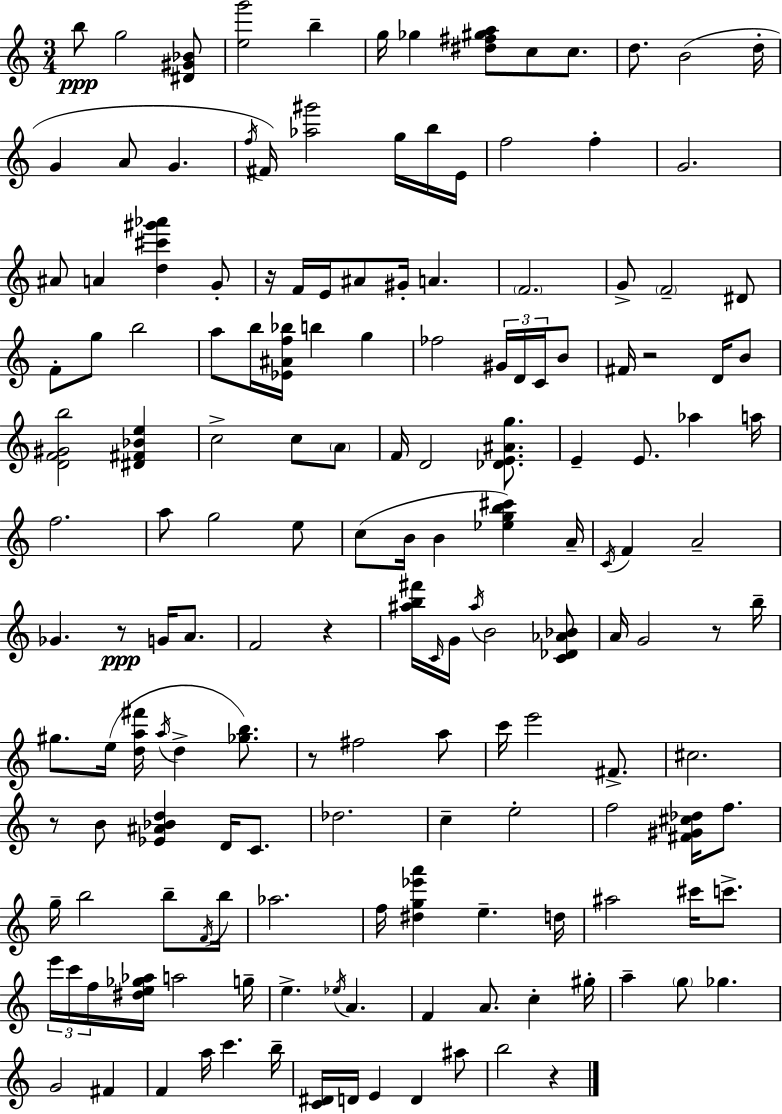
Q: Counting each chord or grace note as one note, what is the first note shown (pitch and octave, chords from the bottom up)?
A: B5